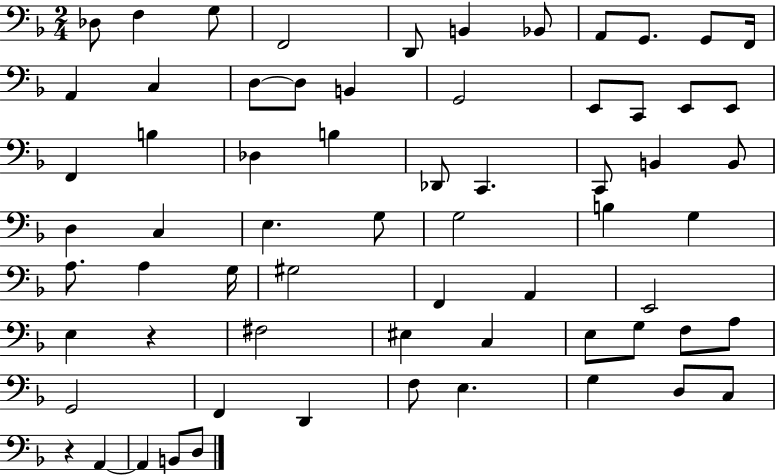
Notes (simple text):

Db3/e F3/q G3/e F2/h D2/e B2/q Bb2/e A2/e G2/e. G2/e F2/s A2/q C3/q D3/e D3/e B2/q G2/h E2/e C2/e E2/e E2/e F2/q B3/q Db3/q B3/q Db2/e C2/q. C2/e B2/q B2/e D3/q C3/q E3/q. G3/e G3/h B3/q G3/q A3/e. A3/q G3/s G#3/h F2/q A2/q E2/h E3/q R/q F#3/h E#3/q C3/q E3/e G3/e F3/e A3/e G2/h F2/q D2/q F3/e E3/q. G3/q D3/e C3/e R/q A2/q A2/q B2/e D3/e